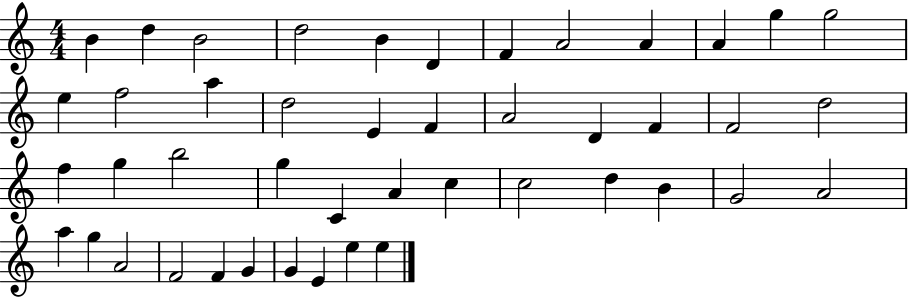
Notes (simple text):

B4/q D5/q B4/h D5/h B4/q D4/q F4/q A4/h A4/q A4/q G5/q G5/h E5/q F5/h A5/q D5/h E4/q F4/q A4/h D4/q F4/q F4/h D5/h F5/q G5/q B5/h G5/q C4/q A4/q C5/q C5/h D5/q B4/q G4/h A4/h A5/q G5/q A4/h F4/h F4/q G4/q G4/q E4/q E5/q E5/q